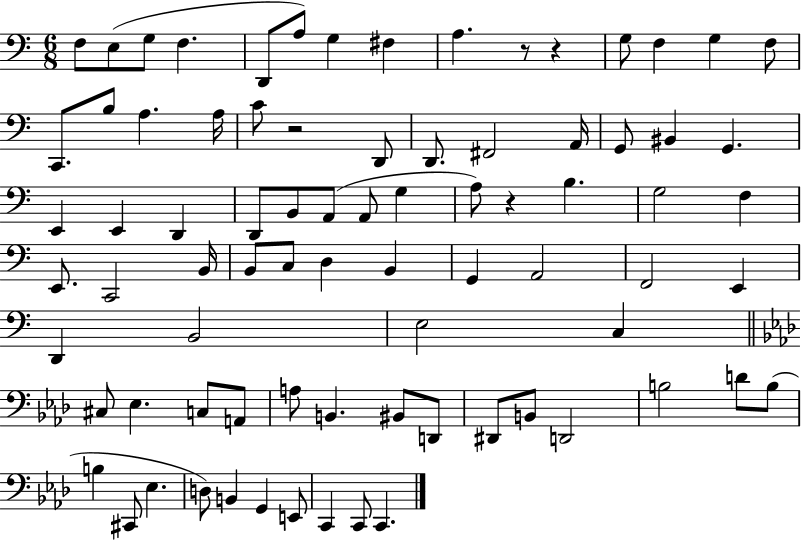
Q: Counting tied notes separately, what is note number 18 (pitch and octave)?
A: C4